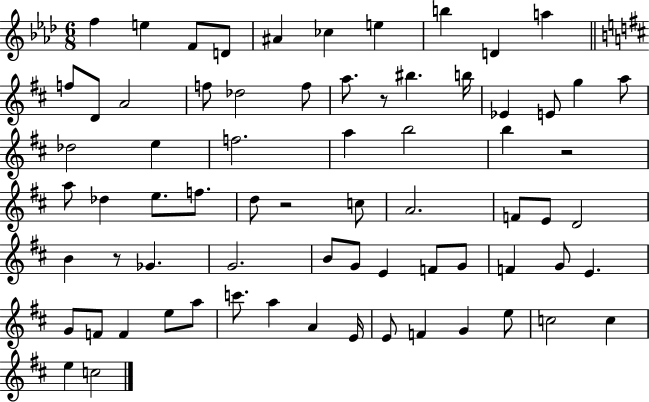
{
  \clef treble
  \numericTimeSignature
  \time 6/8
  \key aes \major
  f''4 e''4 f'8 d'8 | ais'4 ces''4 e''4 | b''4 d'4 a''4 | \bar "||" \break \key b \minor f''8 d'8 a'2 | f''8 des''2 f''8 | a''8. r8 bis''4. b''16 | ees'4 e'8 g''4 a''8 | \break des''2 e''4 | f''2. | a''4 b''2 | b''4 r2 | \break a''8 des''4 e''8. f''8. | d''8 r2 c''8 | a'2. | f'8 e'8 d'2 | \break b'4 r8 ges'4. | g'2. | b'8 g'8 e'4 f'8 g'8 | f'4 g'8 e'4. | \break g'8 f'8 f'4 e''8 a''8 | c'''8. a''4 a'4 e'16 | e'8 f'4 g'4 e''8 | c''2 c''4 | \break e''4 c''2 | \bar "|."
}